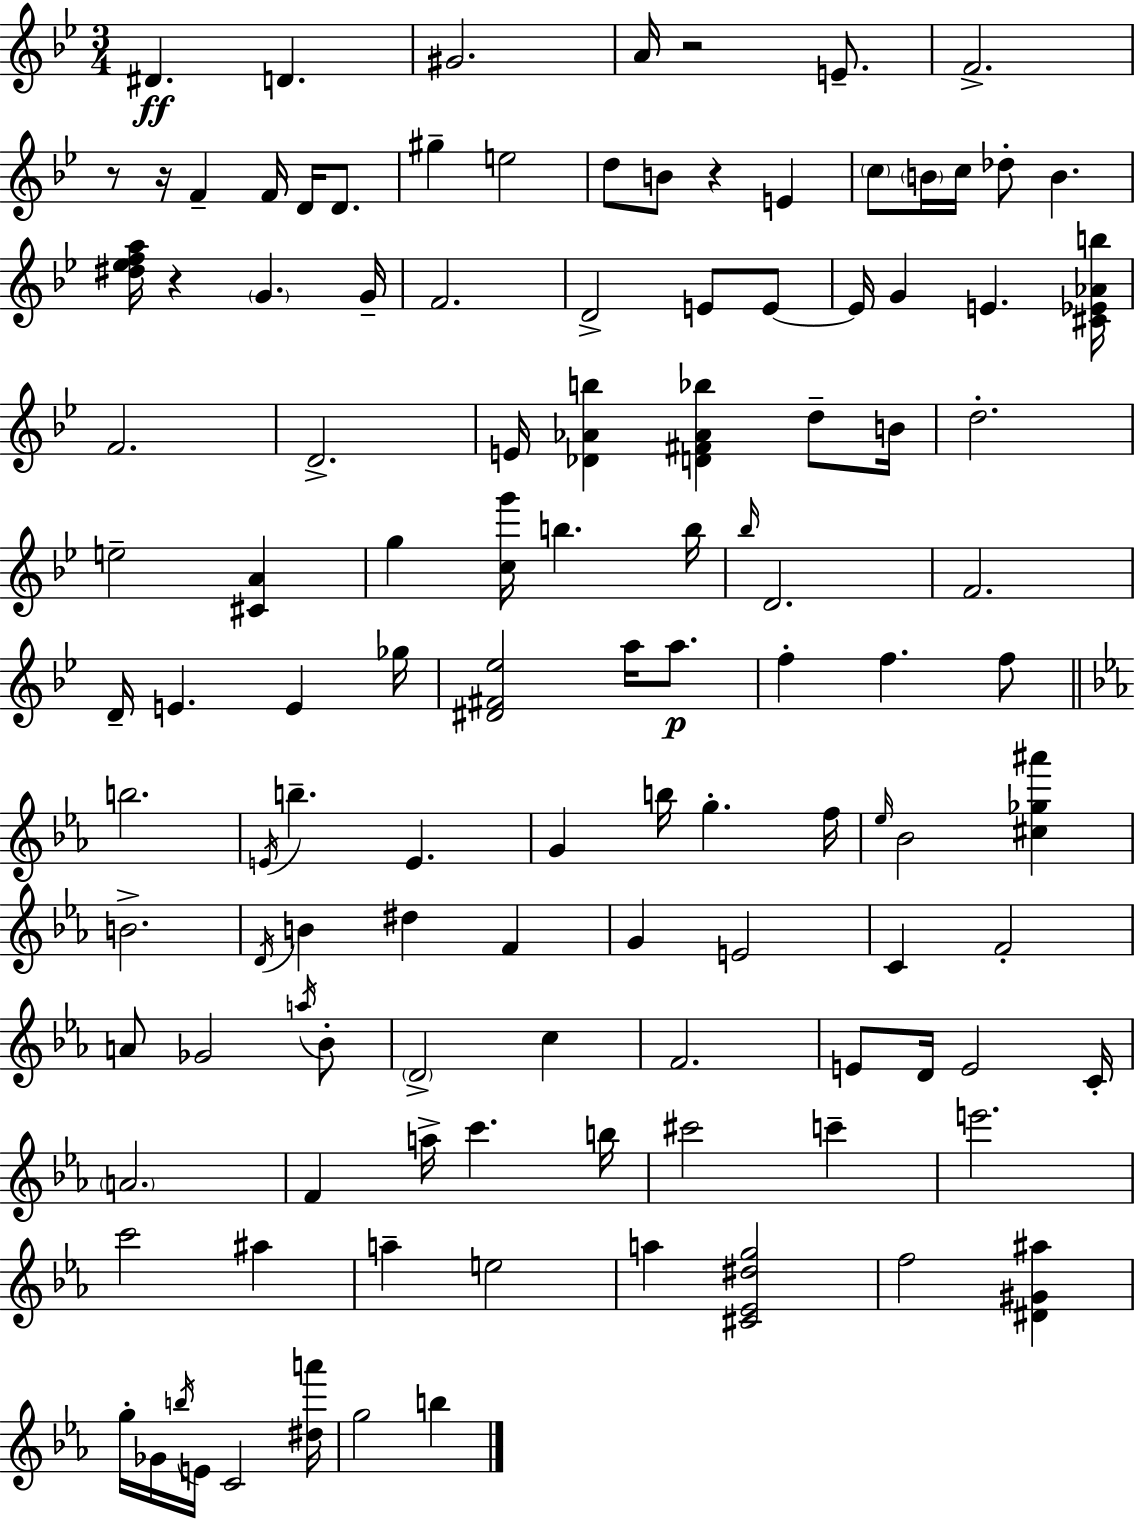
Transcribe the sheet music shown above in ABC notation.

X:1
T:
M:3/4
L:1/8
K:Gm
!ff!^D3 =D3 | ^G6 | A/2 z4 !tenuto!=E3/2 | !accent!F6 |
z z/2 !tenuto!F2 F/2 D/2 D3/2 | !tenuto!^g2 =e4 | d =B z2 =E2 | c =B/2 c/2 ._d =B3 |
[^defa]/2 z2 G3 !tenuto!G/2 | F6 | !accent!D4 =E =E- | =E/2 G2 =E3 [^C_E_A=b]/2 |
F6 | !accent!D6 | =E/2 [_D_A=b]2 [=D^F_A_b]2 !tenuto!=d =B/2 | .d6 |
!tenuto!=e4 [^CA]2 | g2 [cg']/2 =b3 =b/2 | {b/2} D6 | F6 |
!tenuto!D/2 =E3 =E2 _g/2 | [^D^Fe]4 a/2 !p!a3/2 | .f2 f3 f ||
K:Eb
=b6 | {/=E/2} !tenuto!=b3 =E3 | G2 =b/2 .g3 f/2 | {e/2} B4 [^c_g^a']2 |
!accent!=B6 | {/D/2} =B2 ^d2 F2 | G2 =E4 | C2 .F4 |
=A _G4 {/=a/2} .B | !accent!D4 c2 | F6 | =E D/2 =E4 .C/2 |
=A6 | F2 !accent!=a/2 c'3 =b/2 | ^c'4 !tenuto!=c'2 | =e'6 |
c'4 ^a2 | !tenuto!=a2 =e4 | =a2 [^CE^dg]4 | f4 [^D^G^a]2 |
.g/2 _G/2 {/=b/2} =E/2 C4 [^d=a']/2 | g4 =b2 |]